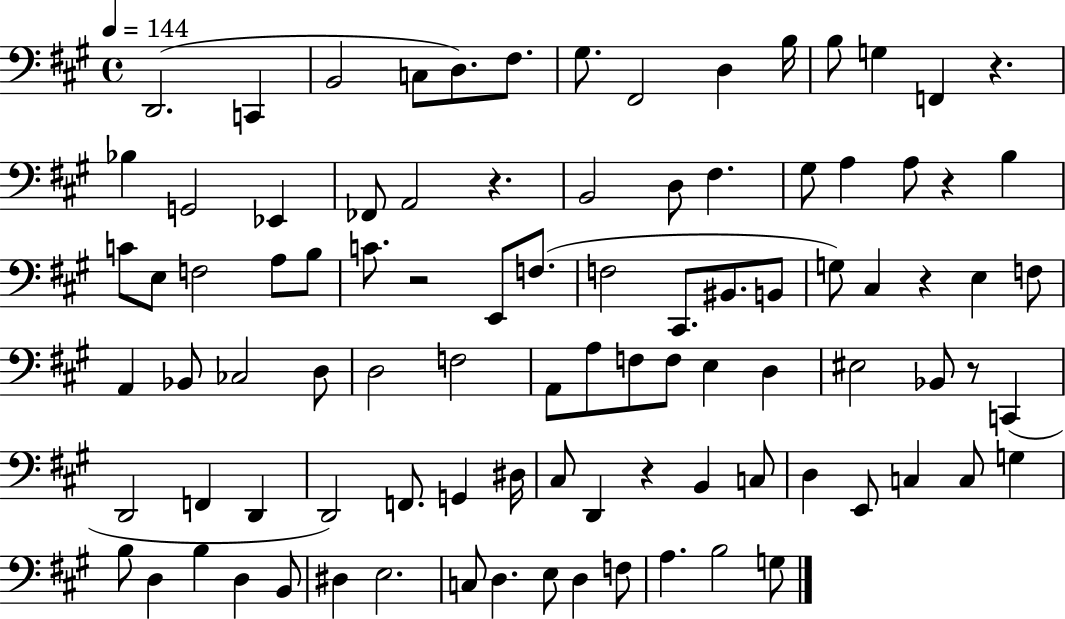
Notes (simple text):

D2/h. C2/q B2/h C3/e D3/e. F#3/e. G#3/e. F#2/h D3/q B3/s B3/e G3/q F2/q R/q. Bb3/q G2/h Eb2/q Fb2/e A2/h R/q. B2/h D3/e F#3/q. G#3/e A3/q A3/e R/q B3/q C4/e E3/e F3/h A3/e B3/e C4/e. R/h E2/e F3/e. F3/h C#2/e. B#2/e. B2/e G3/e C#3/q R/q E3/q F3/e A2/q Bb2/e Cb3/h D3/e D3/h F3/h A2/e A3/e F3/e F3/e E3/q D3/q E#3/h Bb2/e R/e C2/q D2/h F2/q D2/q D2/h F2/e. G2/q D#3/s C#3/e D2/q R/q B2/q C3/e D3/q E2/e C3/q C3/e G3/q B3/e D3/q B3/q D3/q B2/e D#3/q E3/h. C3/e D3/q. E3/e D3/q F3/e A3/q. B3/h G3/e